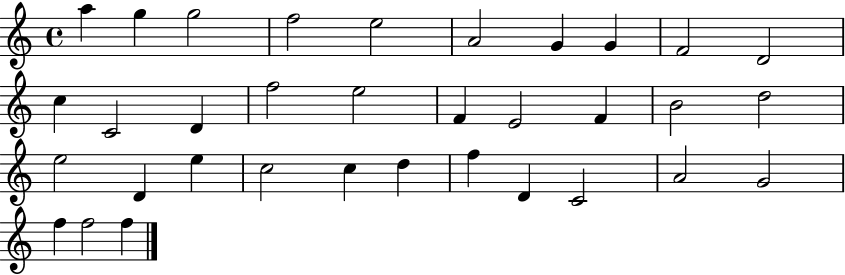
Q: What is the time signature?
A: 4/4